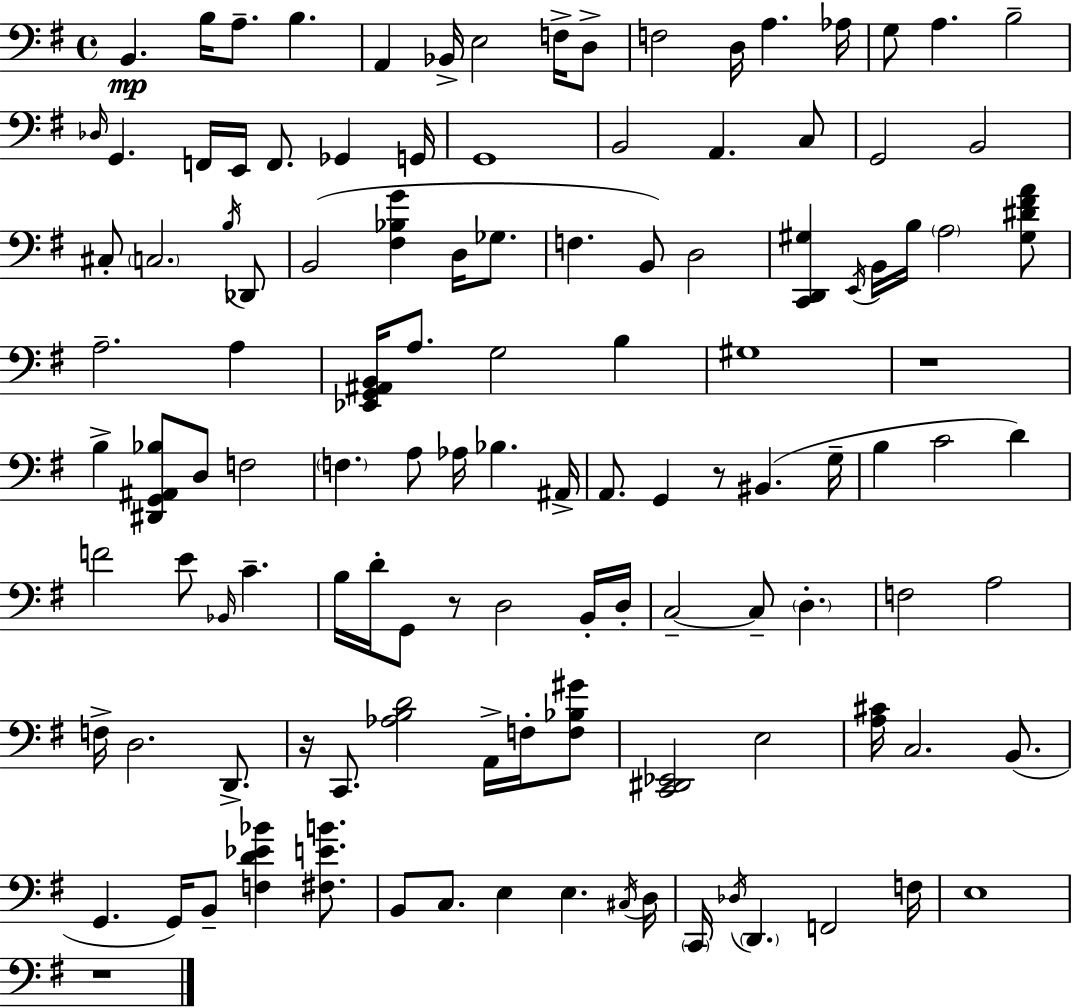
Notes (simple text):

B2/q. B3/s A3/e. B3/q. A2/q Bb2/s E3/h F3/s D3/e F3/h D3/s A3/q. Ab3/s G3/e A3/q. B3/h {Db3/s} G2/q. F2/s E2/s F2/e. Gb2/q G2/s G2/w B2/h A2/q. C3/e G2/h B2/h C#3/e C3/h. {B3/s} Db2/e B2/h [F#3,Bb3,G4]/q D3/s Gb3/e. F3/q. B2/e D3/h [C2,D2,G#3]/q {E2/s} B2/s B3/s A3/h [G#3,D#4,F#4,A4]/e A3/h. A3/q [Eb2,G2,A#2,B2]/s A3/e. G3/h B3/q G#3/w R/w B3/q [D#2,G2,A#2,Bb3]/e D3/e F3/h F3/q. A3/e Ab3/s Bb3/q. A#2/s A2/e. G2/q R/e B#2/q. G3/s B3/q C4/h D4/q F4/h E4/e {Bb2/s} C4/q. B3/s D4/s G2/e R/e D3/h B2/s D3/s C3/h C3/e D3/q. F3/h A3/h F3/s D3/h. D2/e. R/s C2/e. [Ab3,B3,D4]/h A2/s F3/s [F3,Bb3,G#4]/e [C2,D#2,Eb2]/h E3/h [A3,C#4]/s C3/h. B2/e. G2/q. G2/s B2/e [F3,D4,Eb4,Bb4]/q [F#3,E4,B4]/e. B2/e C3/e. E3/q E3/q. {C#3/s} D3/s C2/s {Db3/s} D2/q. F2/h F3/s E3/w R/w